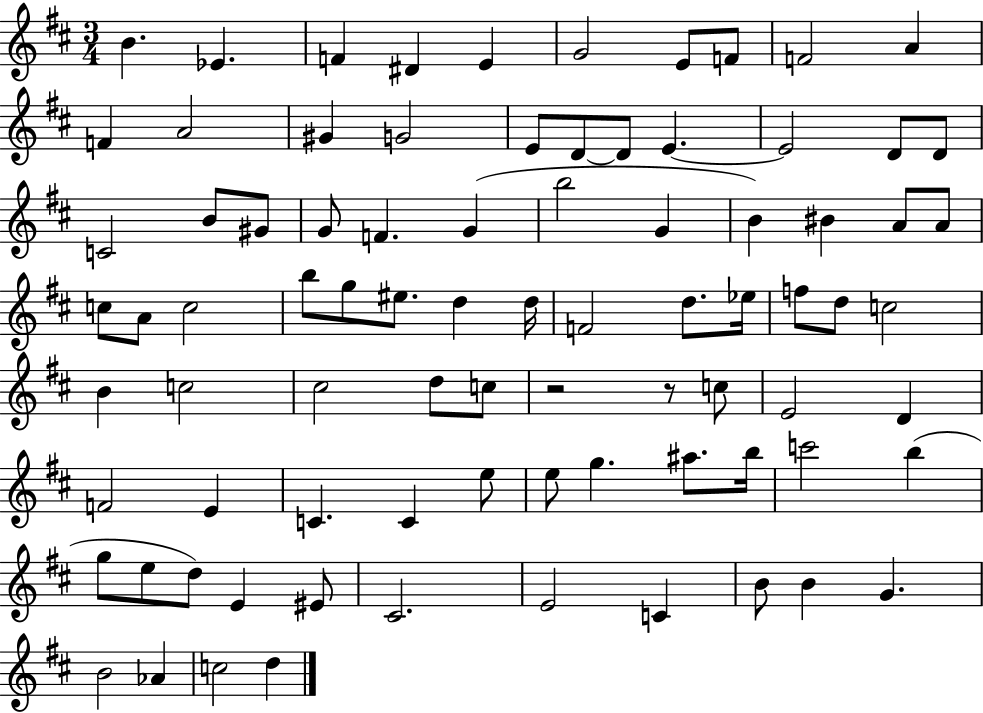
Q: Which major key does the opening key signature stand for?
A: D major